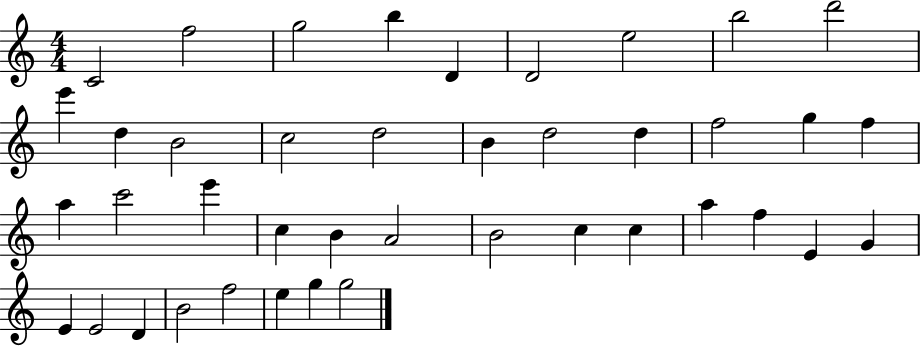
C4/h F5/h G5/h B5/q D4/q D4/h E5/h B5/h D6/h E6/q D5/q B4/h C5/h D5/h B4/q D5/h D5/q F5/h G5/q F5/q A5/q C6/h E6/q C5/q B4/q A4/h B4/h C5/q C5/q A5/q F5/q E4/q G4/q E4/q E4/h D4/q B4/h F5/h E5/q G5/q G5/h